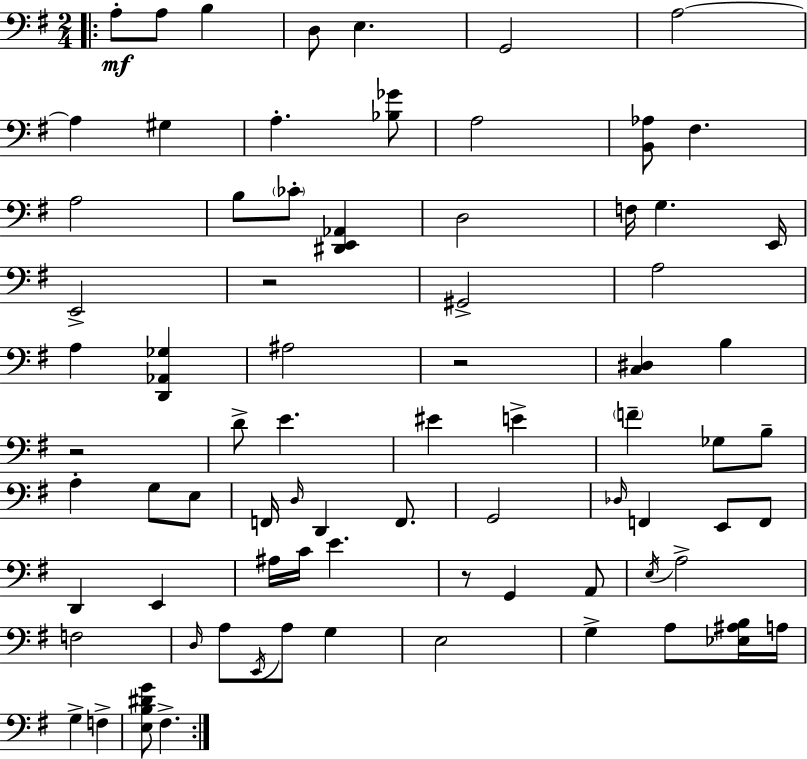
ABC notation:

X:1
T:
M:2/4
L:1/8
K:Em clef=bass
|: !mf!.A, A, B,2 | D, E,3 | G,,4 | A,4- |
A,2 ^G,2 | .A,3 [_B,_G] | A,4 | [B,,_A,] F,3 |
A,4 | B, ._C [^D,,E,,_A,,]2 | D,4 | =F,/2 G,3 E,,/2 |
!accent!E,,4 | z4 | !accent!^G,,4 | A,4 |
A,2 [D,,_A,,_G,]2 | ^A,4 | z4 | [C,^D,]2 B,2 |
z4 | !accent!D E3 | ^E2 !accent!=E2 | !tenuto!=F2 _G, !tenuto!B, |
.A,2 G, E, | =F,,/2 {D,/2} D,,2 =F,,3/2 | G,,4 | {_D,/2} =F,,2 E,, =F,, |
D,,2 E,,2 | ^A,/2 C/2 E3 | z G,,2 A,, | {/E,/2} !accent!A,4 |
=F,4 | {D,/2} A, {/E,,/2} A, G,2 | E,4 | !accent!G,2 A, [_E,^A,B,]/2 =A,/2 |
!accent!G,2 !accent!=F,2 | [E,B,^DG] !accent!F,3 :|